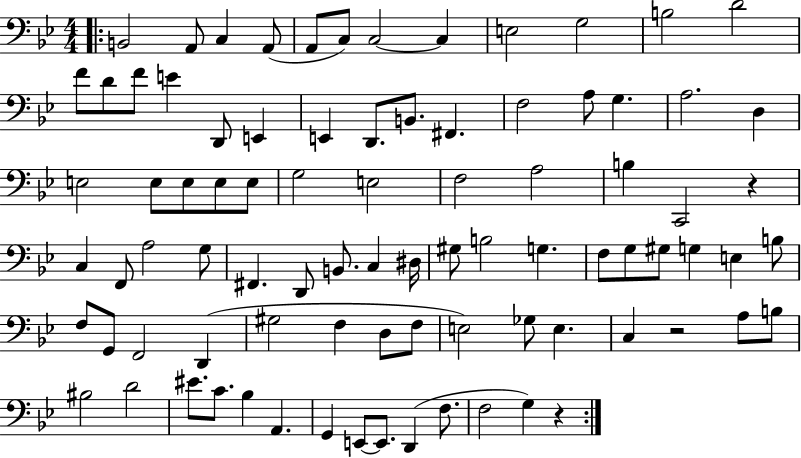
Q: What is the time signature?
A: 4/4